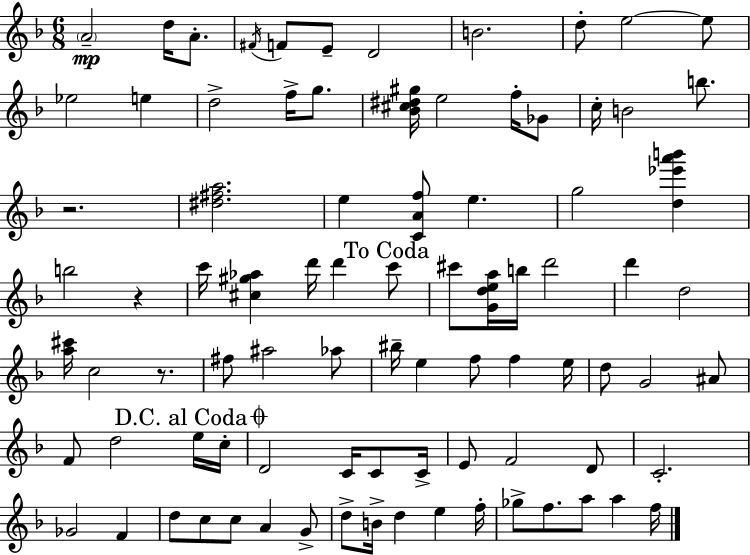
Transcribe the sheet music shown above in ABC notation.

X:1
T:
M:6/8
L:1/8
K:F
!mp!!tenuto!A4 d/2 .A3/2 | {/^F/2} =F !tenuto!E D4 | =B6 | .d e4- e |
_e4 =e2 | !accent!d4 !accent!f/2 g3/2 | [B^c^d^g]/2 e4 .f/2 _G | .c/2 =B4 =b3/2 |
z6 | [^d^fa]6 | e2 [CAf] e3 | g4 [d_e'a'=b']2 |
=b4 z2 | c'/2 [^c^g_a]2 d'/2 d'2 =c' "^To Coda"| ^c' [Gdea]/2 =b/2 d'4 | d'2 d4 |
[a^c']/2 =c4 z3/2 | ^f ^a4 _a | !tenuto!^b/2 e2 f f2 e/2 | d G4 ^A |
F d4 e/2 .c/2 "^D.C. al Coda"| !coda!D4 C/2 C !accent!C/2 | E F4 D | .C6 |
_G4 F2 | d c c A2 !accent!G | !accent!d !accent!=B/2 d2 e2 .f/2 | !accent!_g f3/2 a a2 f/2 |]